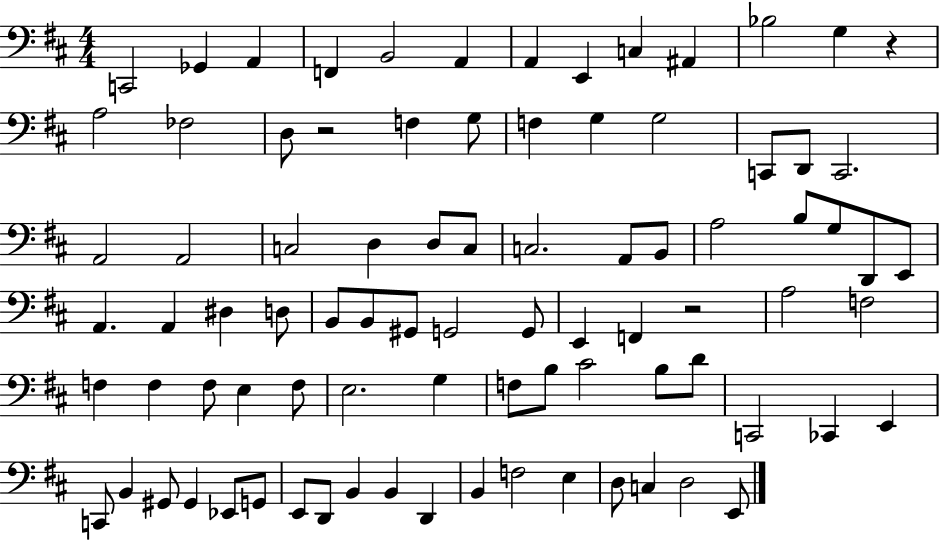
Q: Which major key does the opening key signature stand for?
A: D major